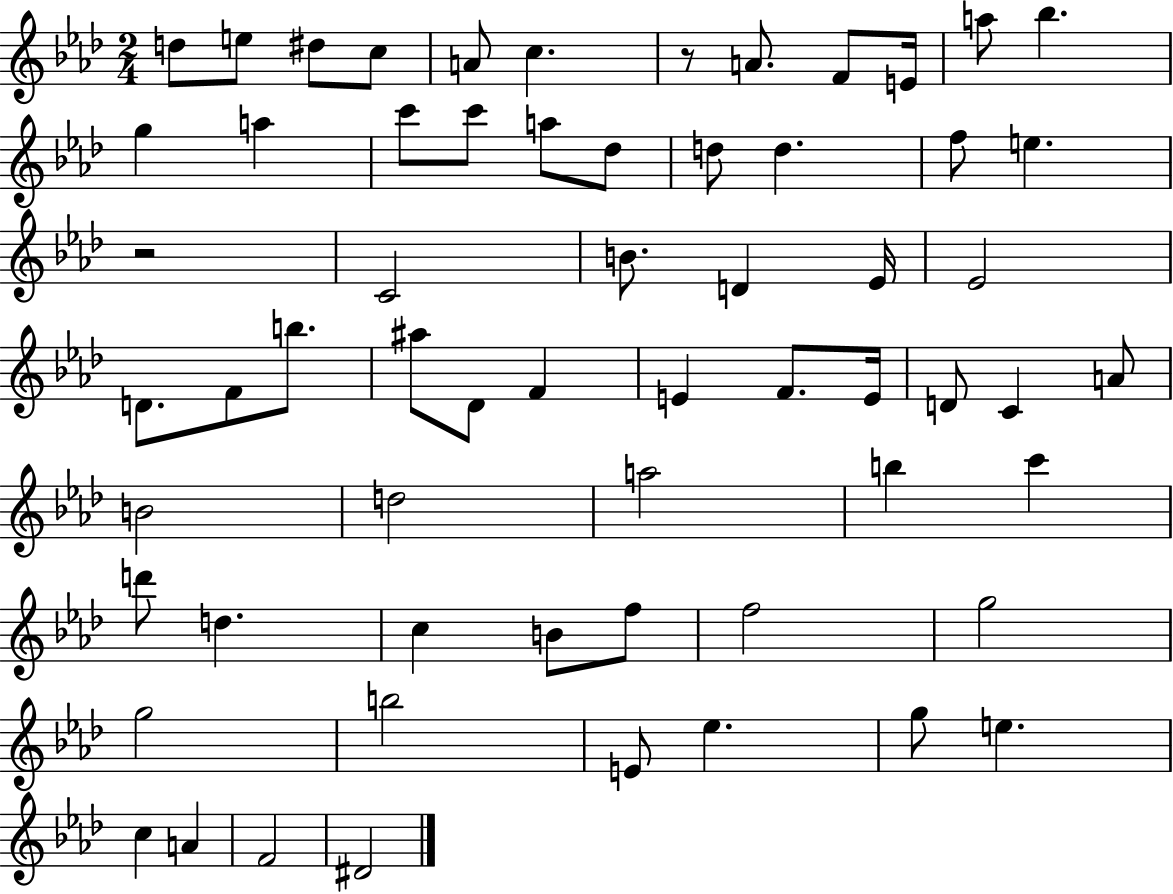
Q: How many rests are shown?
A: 2